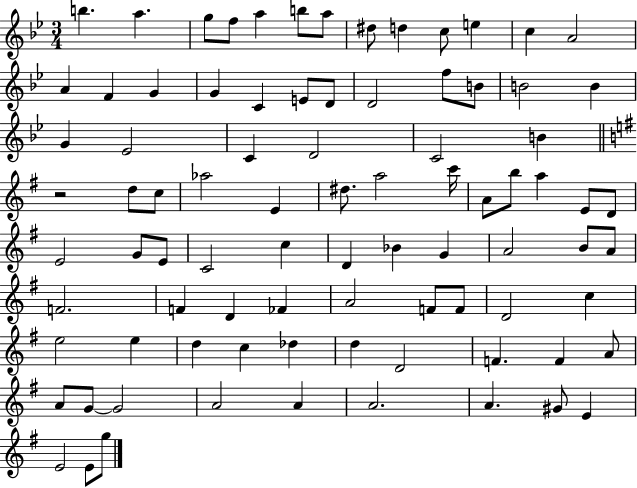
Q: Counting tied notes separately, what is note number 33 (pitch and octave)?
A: C5